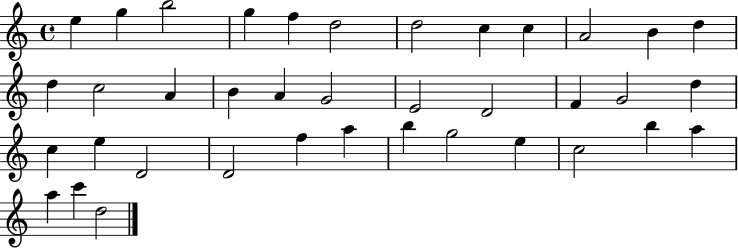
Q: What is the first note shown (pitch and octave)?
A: E5